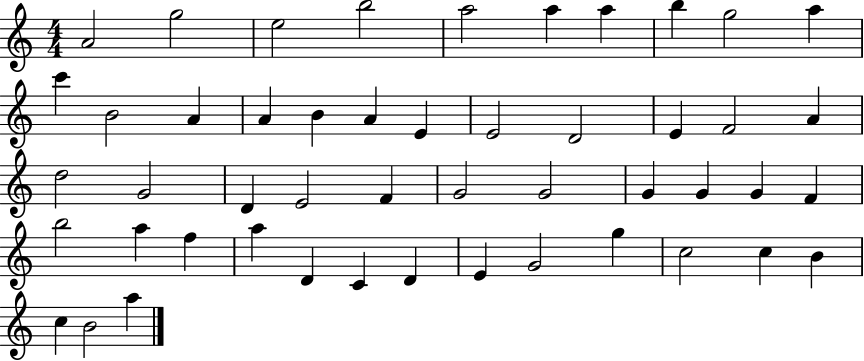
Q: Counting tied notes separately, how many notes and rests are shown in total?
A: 49